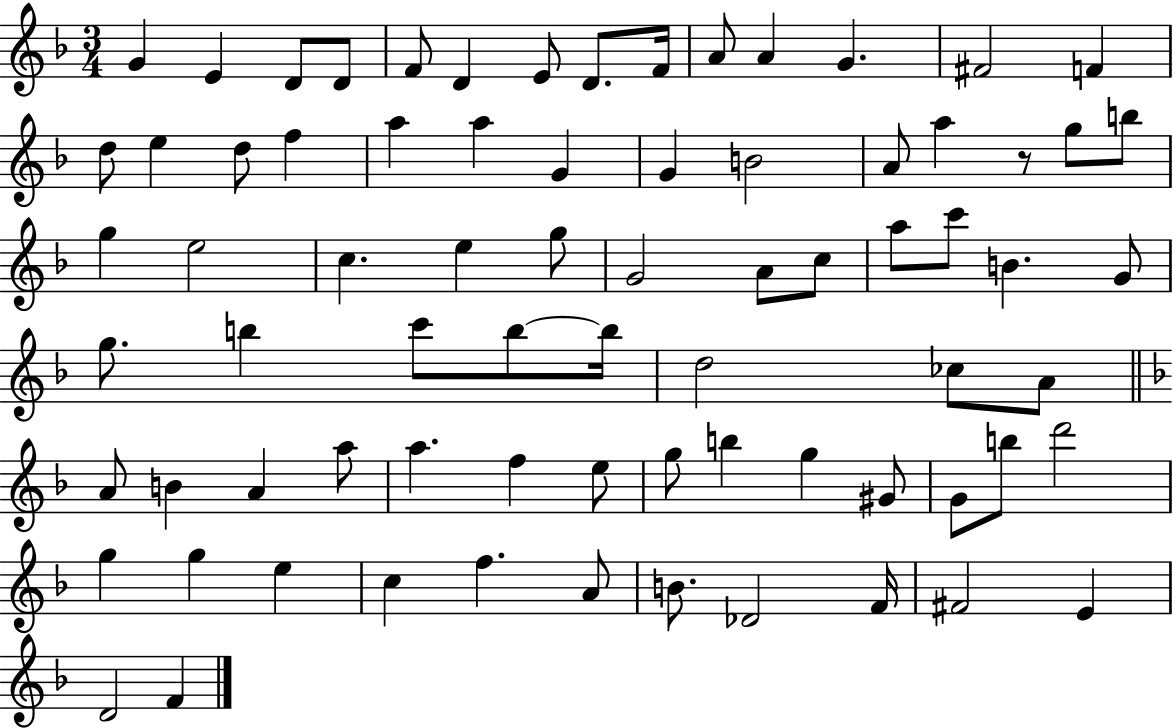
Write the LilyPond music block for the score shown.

{
  \clef treble
  \numericTimeSignature
  \time 3/4
  \key f \major
  g'4 e'4 d'8 d'8 | f'8 d'4 e'8 d'8. f'16 | a'8 a'4 g'4. | fis'2 f'4 | \break d''8 e''4 d''8 f''4 | a''4 a''4 g'4 | g'4 b'2 | a'8 a''4 r8 g''8 b''8 | \break g''4 e''2 | c''4. e''4 g''8 | g'2 a'8 c''8 | a''8 c'''8 b'4. g'8 | \break g''8. b''4 c'''8 b''8~ b''16 | d''2 ces''8 a'8 | \bar "||" \break \key f \major a'8 b'4 a'4 a''8 | a''4. f''4 e''8 | g''8 b''4 g''4 gis'8 | g'8 b''8 d'''2 | \break g''4 g''4 e''4 | c''4 f''4. a'8 | b'8. des'2 f'16 | fis'2 e'4 | \break d'2 f'4 | \bar "|."
}